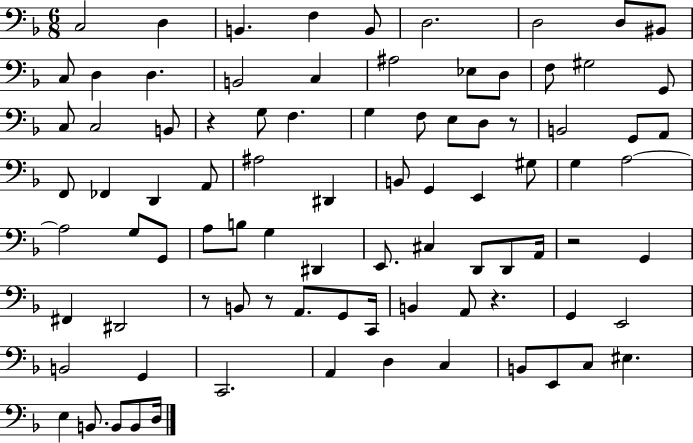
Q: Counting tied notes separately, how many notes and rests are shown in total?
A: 88